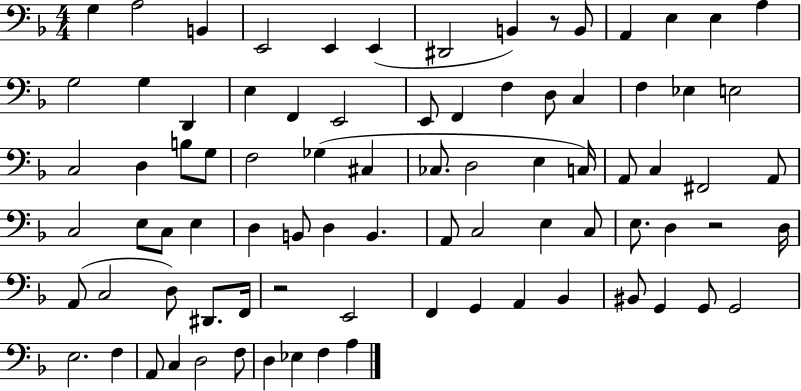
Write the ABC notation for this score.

X:1
T:
M:4/4
L:1/8
K:F clef=bass
G,2 A,4 =B,,2 | E,,4 E,,2 (E,,2 | ^D,,4 =B,,2) z =B,, | A,,2 E,2 E,2 A,2 |
G,4 G,2 D,,2 | E,2 F,,2 E,,4 | E,, F,,2 F,2 D, C,2 | F,2 _E,2 =E,4 |
C,4 D,2 =B, G, | F,4 (_G,2 ^C,2 | _C,3/2 D,4 E,2 =C,/2) | A,, C,2 ^F,,4 A,, |
C,4 E, C, E,2 | D,2 =B,, D,2 =B,,3 | A,, C,4 E,2 C, | E,3/2 D,2 z4 D,/2 |
(A,, C,4 D,) ^D,,3/2 F,,/2 | z4 E,,4 | F,,2 G,,2 A,,2 B,,2 | ^B,, G,,2 G,, G,,4 |
E,6 F,2 | A,, C,2 D,4 F, | D,2 _E,2 F,2 A,2 |]